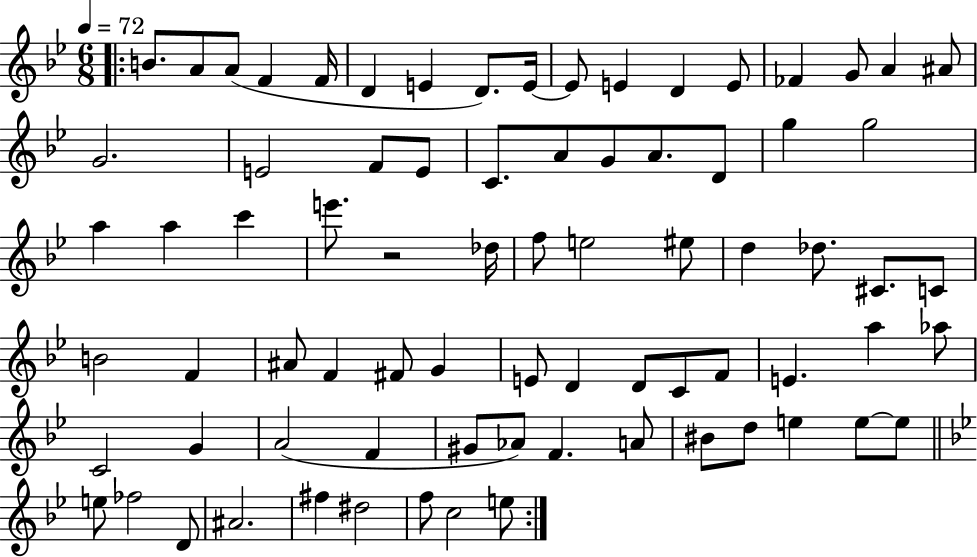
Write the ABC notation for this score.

X:1
T:
M:6/8
L:1/8
Q:1/4=72
K:Bb
|: =B3/2 A (A F2 F/2 | D2 =E2 D3/2) =E/2- | =E =E2 D2 =E | _F2 G A2 ^A |
G6 | =E4 F =E | C3/2 A G A3/2 D | g2 g4 |
a2 a2 c'2 | =e'3/2 z4 _d/2 | f =e4 ^e | d2 _d3/2 ^C3/2 =C |
=B4 F2 | ^A F2 ^F G2 | =E D2 D C F | =E3 a2 _a |
C4 G2 | (A4 F2 | ^G _A) F3 =A | ^B d =e2 =e- =e ||
K:Bb
=e _f4 D | ^A6 | ^f2 ^d4 | f c4 =e :|